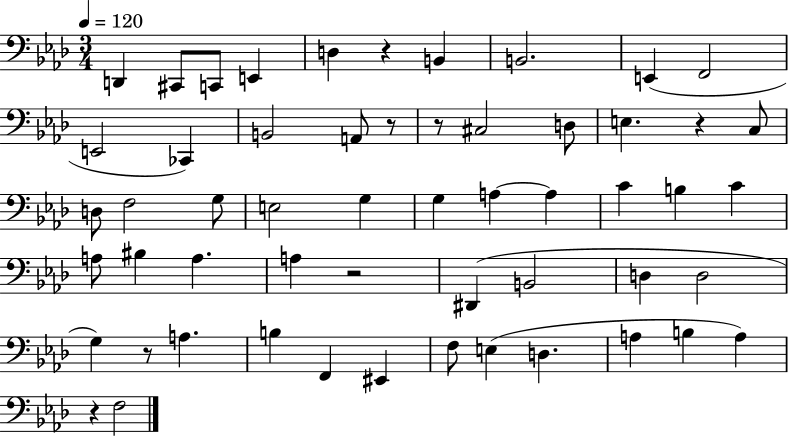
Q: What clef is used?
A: bass